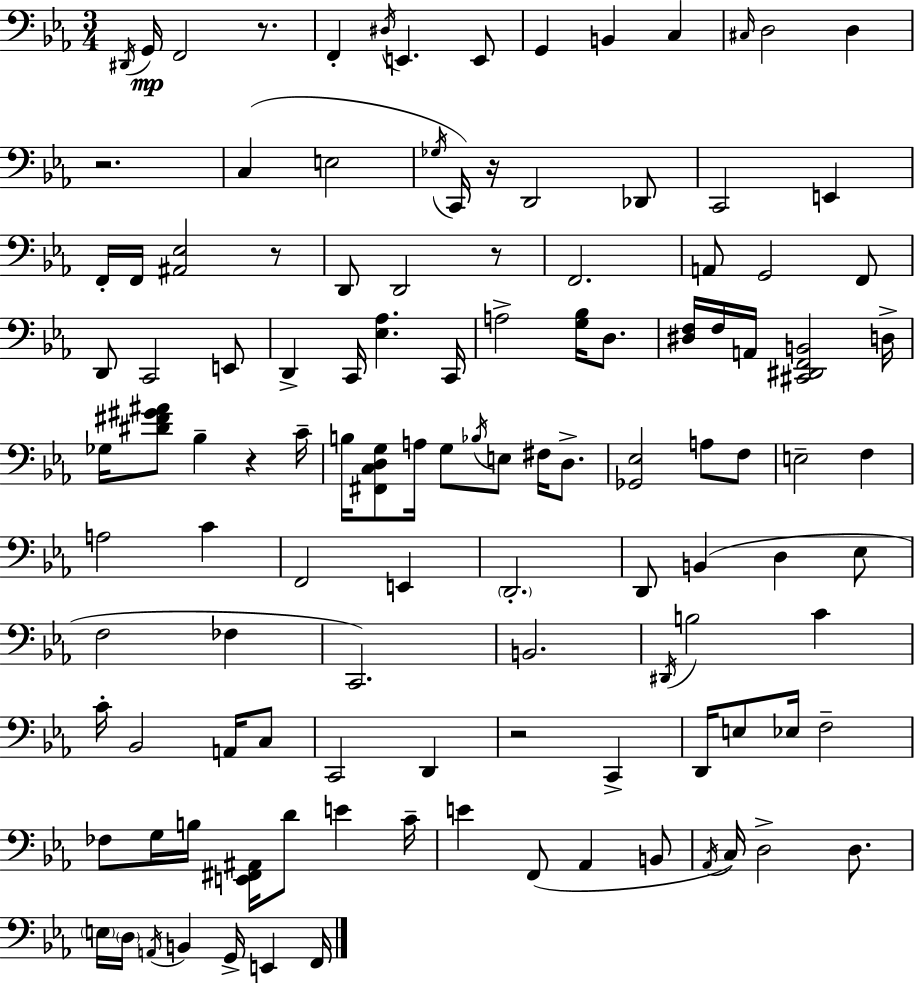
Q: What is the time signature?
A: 3/4